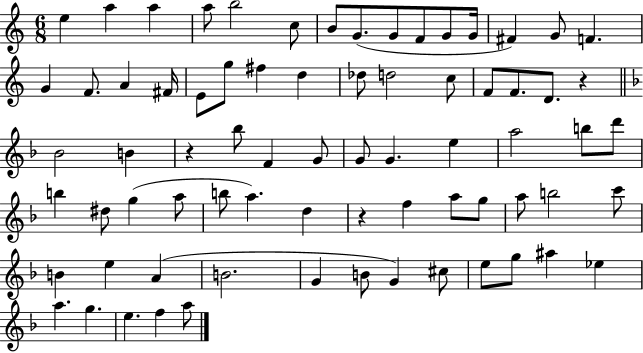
E5/q A5/q A5/q A5/e B5/h C5/e B4/e G4/e. G4/e F4/e G4/e G4/s F#4/q G4/e F4/q. G4/q F4/e. A4/q F#4/s E4/e G5/e F#5/q D5/q Db5/e D5/h C5/e F4/e F4/e. D4/e. R/q Bb4/h B4/q R/q Bb5/e F4/q G4/e G4/e G4/q. E5/q A5/h B5/e D6/e B5/q D#5/e G5/q A5/e B5/e A5/q. D5/q R/q F5/q A5/e G5/e A5/e B5/h C6/e B4/q E5/q A4/q B4/h. G4/q B4/e G4/q C#5/e E5/e G5/e A#5/q Eb5/q A5/q. G5/q. E5/q. F5/q A5/e